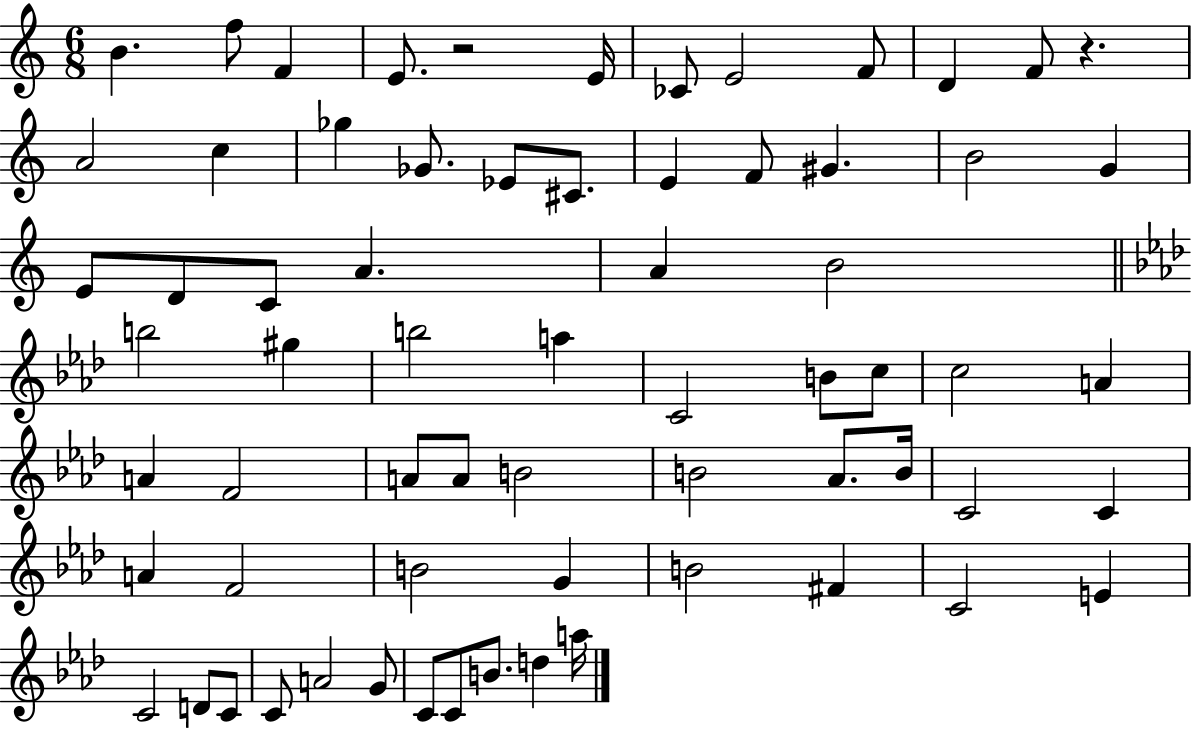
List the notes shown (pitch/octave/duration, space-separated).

B4/q. F5/e F4/q E4/e. R/h E4/s Cb4/e E4/h F4/e D4/q F4/e R/q. A4/h C5/q Gb5/q Gb4/e. Eb4/e C#4/e. E4/q F4/e G#4/q. B4/h G4/q E4/e D4/e C4/e A4/q. A4/q B4/h B5/h G#5/q B5/h A5/q C4/h B4/e C5/e C5/h A4/q A4/q F4/h A4/e A4/e B4/h B4/h Ab4/e. B4/s C4/h C4/q A4/q F4/h B4/h G4/q B4/h F#4/q C4/h E4/q C4/h D4/e C4/e C4/e A4/h G4/e C4/e C4/e B4/e. D5/q A5/s